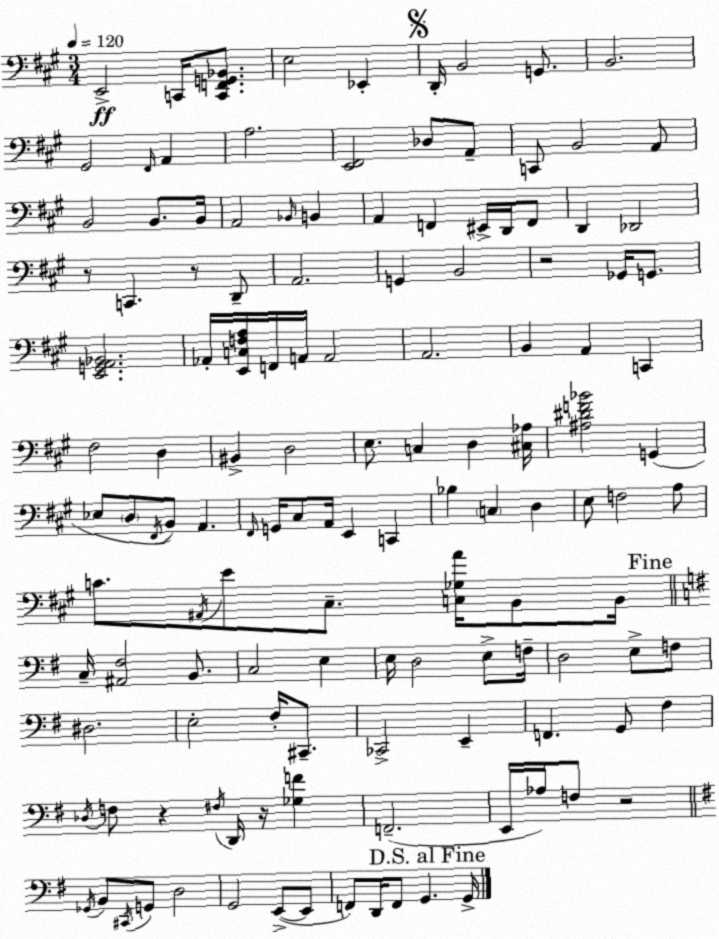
X:1
T:
M:3/4
L:1/8
Q:1/4=120
K:A clef=bass
!ff!!accent!E,,4 =C,,/2 [=C,,=F,,=G,,_B,,]3/2 | E,4 ._E,,2 !segno!| .D,,/2 B,,4 =G,,3/2 | B,,6 |
G,,4 {F,,/2} A,,2 | A,6 | [E,,F,,]4 _D, !tenuto!A,, | =C,, B,,4 A,, |
B,,4 B,,3/2 B,,/2 | A,,4 {_B,,/2} =B,,2 | A,,2 =F,,2 !accent!^E,,/2 D,,/2 =F,, | D,,2 _D,,4 |
z =C,,3 z !tenuto!D,, | A,,6 | =G,,2 B,,4 | z4 _G,,/2 =G,,3/2 |
[E,,=G,,A,,_B,,]6 | ._A,,/2 [E,,=C,=F,=A,]/2 =F,,/2 =A,,/2 =A,,4 | A,,6 | B,,2 A,,2 =C,,2 |
F,4 D,2 | !accent!^B,,2 D,4 | E,3/2 =C,2 D,2 [^C,_A,]/2 | [^A,^D=F_B]4 (=G,,2 |
_E, D, {/F,,/2} B,,) A,,3 | {F,,/2} =G,,/2 C, A,,/2 E,,2 =C,,2 | _B,2 =C,2 D,2 | E, =F,4 A, |
=C3/2 {/^A,,/2} E !tenuto!^C,3/2 [=C,_G,=A]/2 B,, B,,/2 "^Fine"||
K:G clef=bass
!tenuto!C,/2 [^A,,F,]4 B,,3/2 | C,4 E,2 | E,/2 D,4 !accent!E, !tenuto!=F,/2 | D,4 !accent!E, =F, |
^D,6 | .E,4 .F,/2 !tenuto!^C,,3/2 | !accent!_C,,4 !tenuto!E,,2 | =F,,3 G,, ^F,2 |
{/_D,/2} =F, z2 {/^F,/2} =D,,/2 z/2 [_G,=F]2 | (!tenuto!=F,,6 | E,,/2 _A,/2) =F, z4 ||
K:G clef=bass
{/_G,,/2} B,, {/^C,,/2} =G,, D,4 | G,,4 (!accent!E,,- E,, | =F,,) D,,/2 =F,, G,,3 !accent!G,,/2 "^D.S. al Fine"|]